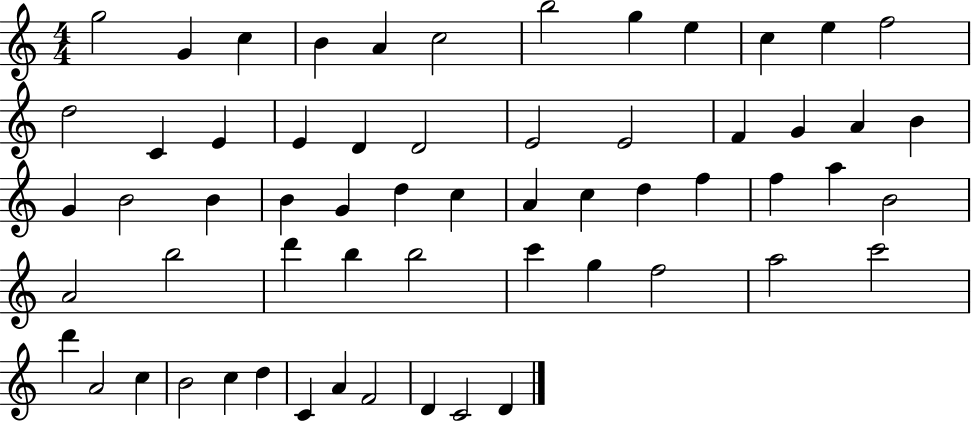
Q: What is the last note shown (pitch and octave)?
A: D4